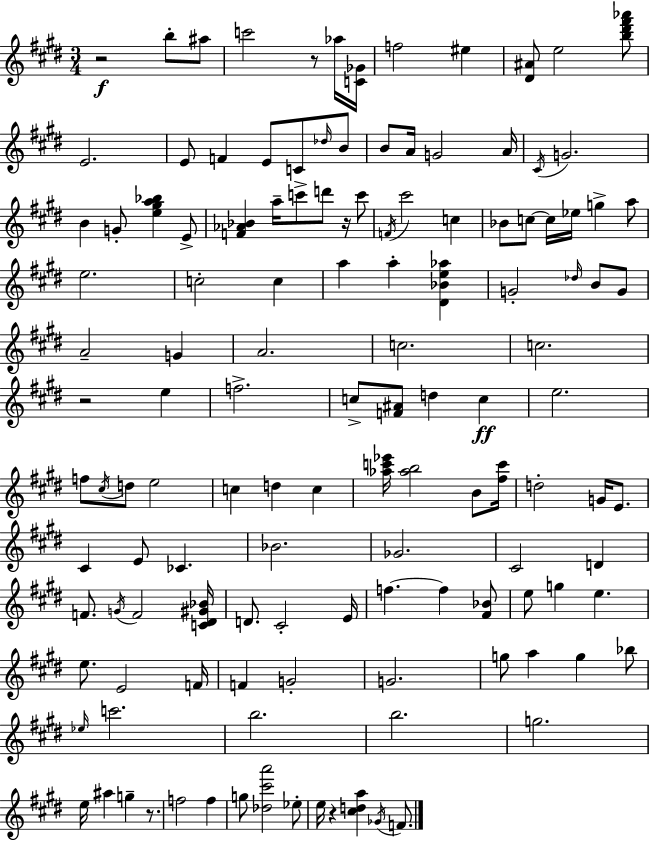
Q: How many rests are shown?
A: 6